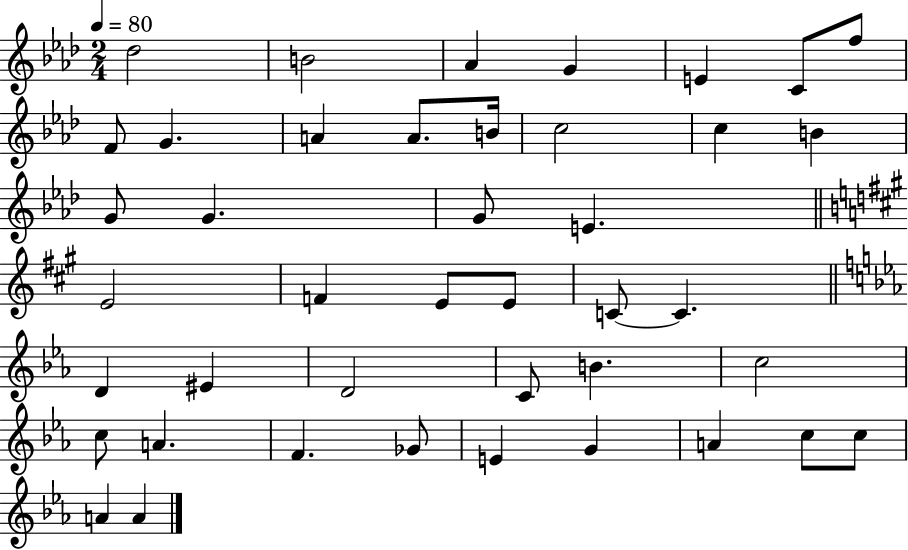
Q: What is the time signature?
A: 2/4